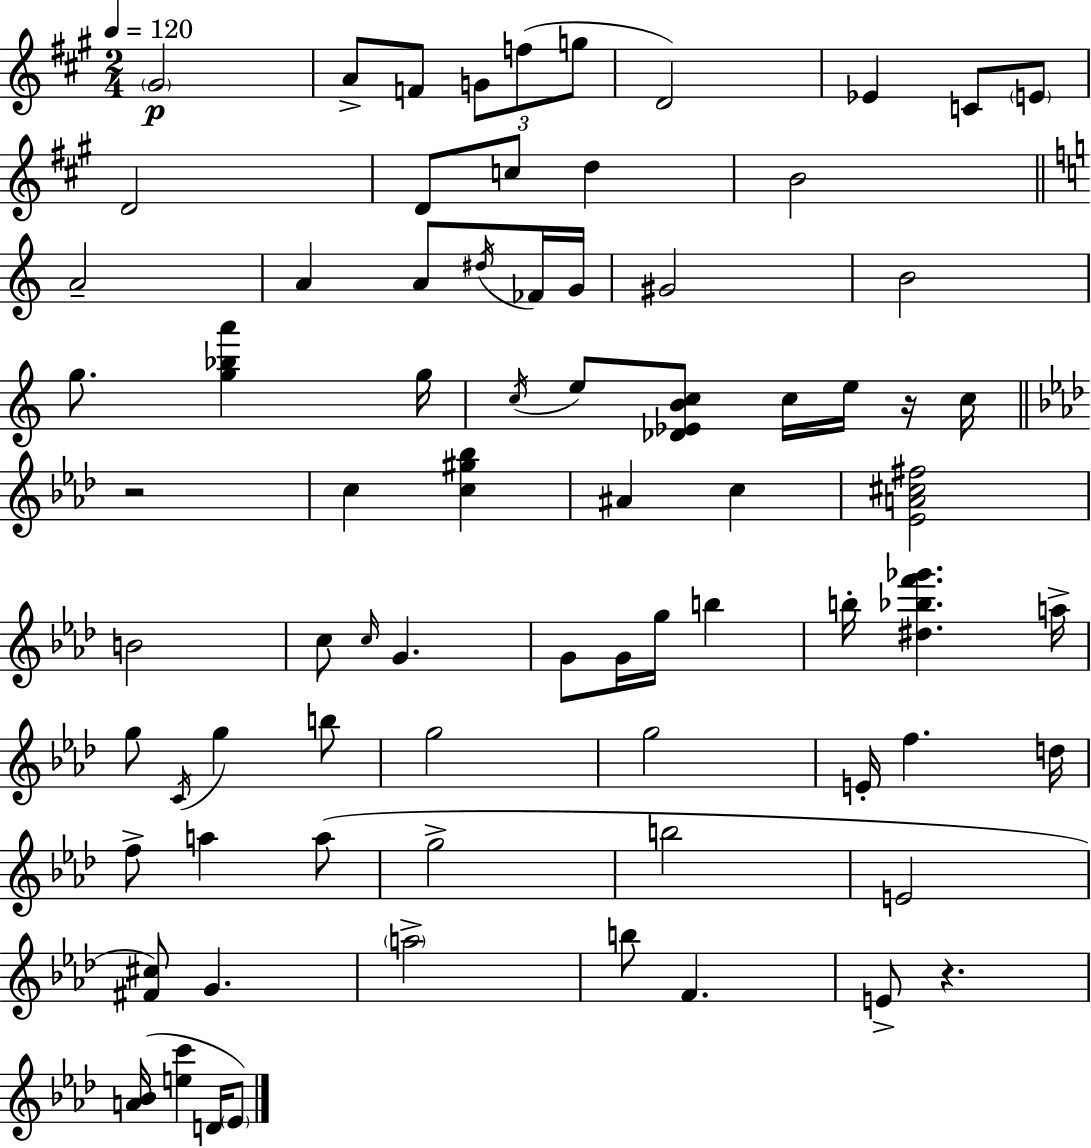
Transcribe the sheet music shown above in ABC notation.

X:1
T:
M:2/4
L:1/8
Q:1/4=120
K:A
!p!G4 | !accent!A =F (3=G (=f =g | D4) | _E2 =C =E |
D4 | D =c d2 | B4 ||
K:Am
!tenuto!A4 | A2 A {/^d/2} _F/2 G/2 | ^G4 | B4 |
g3/2 [g_ba']2 g/2 | {/c/2} e [_D_EBc] c/2 =e/2 z/2 c/2 ||
K:Ab
z4 | c2 [c^gb]2 | ^A2 c2 | [E=A^c^f]4 |
=B4 | c {c/2} G3 | G G/2 g/2 =b2 | .=b/2 [^d_bf'_g']3 !accent!=a/2 |
g {/C/2} g2 =b | g4 | g4 | .=E/2 f3 =d/2 |
!accent!f =a2 (=a | !accent!g4 | =b4 | =E4 |
[^F^c]) G3 | !accent!=a4 | =b F3 | !accent!=E z3 |
([=AB]/2 [=ec']2 =D/2 _E) |]